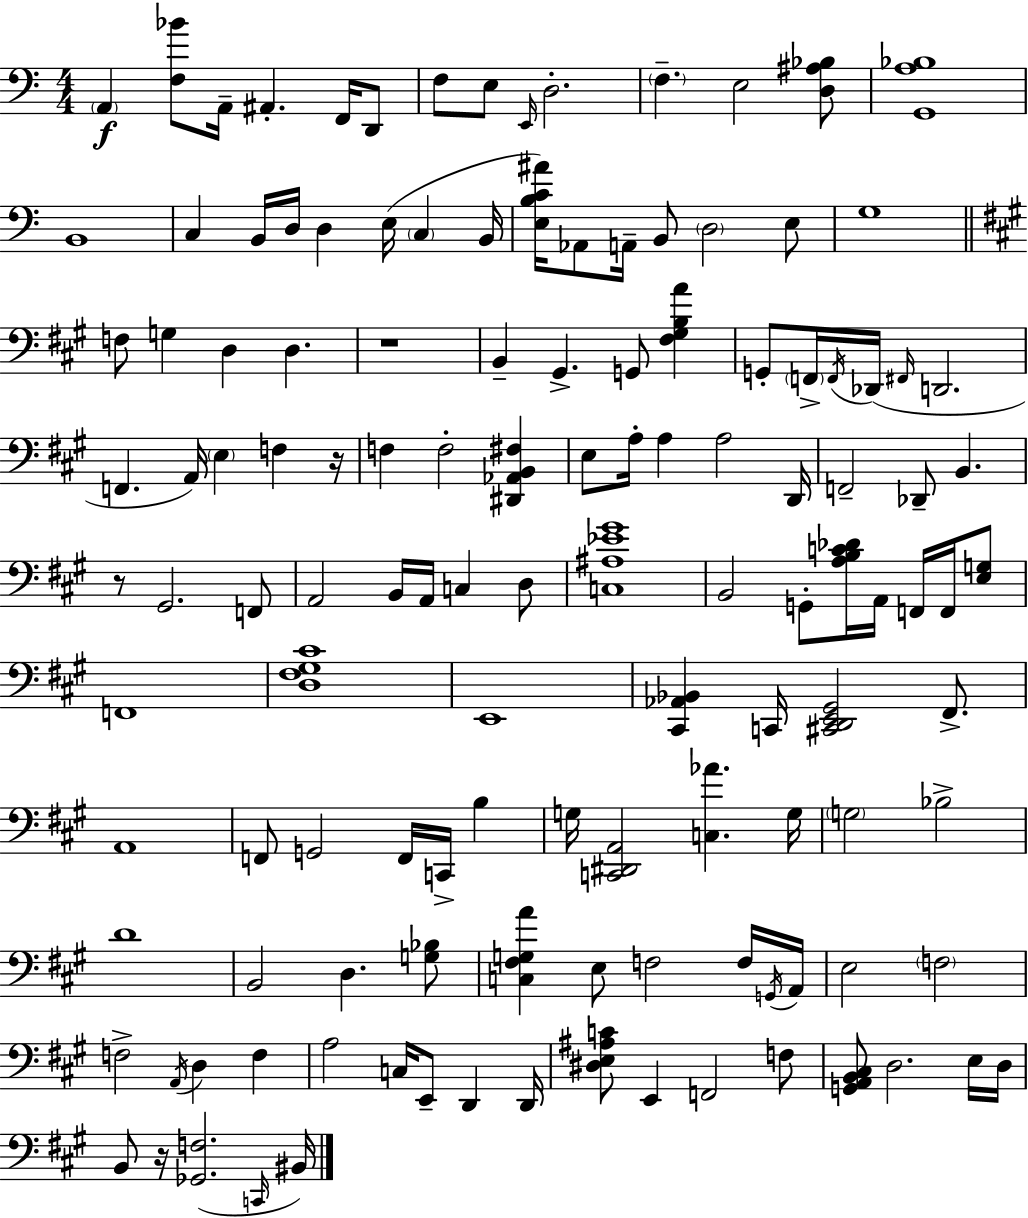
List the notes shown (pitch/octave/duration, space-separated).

A2/q [F3,Bb4]/e A2/s A#2/q. F2/s D2/e F3/e E3/e {E2/s} D3/h. F3/q. E3/h [D3,A#3,Bb3]/e [G2,A3,Bb3]/w B2/w C3/q B2/s D3/s D3/q E3/s C3/q B2/s [E3,B3,C4,A#4]/s Ab2/e A2/s B2/e D3/h E3/e G3/w F3/e G3/q D3/q D3/q. R/w B2/q G#2/q. G2/e [F#3,G#3,B3,A4]/q G2/e F2/s {F2/s} Db2/s {F#2/s} D2/h. F2/q. A2/s E3/q F3/q R/s F3/q F3/h [D#2,Ab2,B2,F#3]/q E3/e A3/s A3/q A3/h D2/s F2/h Db2/e B2/q. R/e G#2/h. F2/e A2/h B2/s A2/s C3/q D3/e [C3,A#3,Eb4,G#4]/w B2/h G2/e [A3,B3,C4,Db4]/s A2/s F2/s F2/s [E3,G3]/e F2/w [D3,F#3,G#3,C#4]/w E2/w [C#2,Ab2,Bb2]/q C2/s [C#2,D2,E2,G#2]/h F#2/e. A2/w F2/e G2/h F2/s C2/s B3/q G3/s [C2,D#2,A2]/h [C3,Ab4]/q. G3/s G3/h Bb3/h D4/w B2/h D3/q. [G3,Bb3]/e [C3,F#3,G3,A4]/q E3/e F3/h F3/s {G2/s} A2/s E3/h F3/h F3/h {A2/s} D3/q F3/q A3/h C3/s E2/e D2/q D2/s [D#3,E3,A#3,C4]/e E2/q F2/h F3/e [G2,A2,B2,C#3]/e D3/h. E3/s D3/s B2/e R/s [Gb2,F3]/h. {C2/s} B#2/s